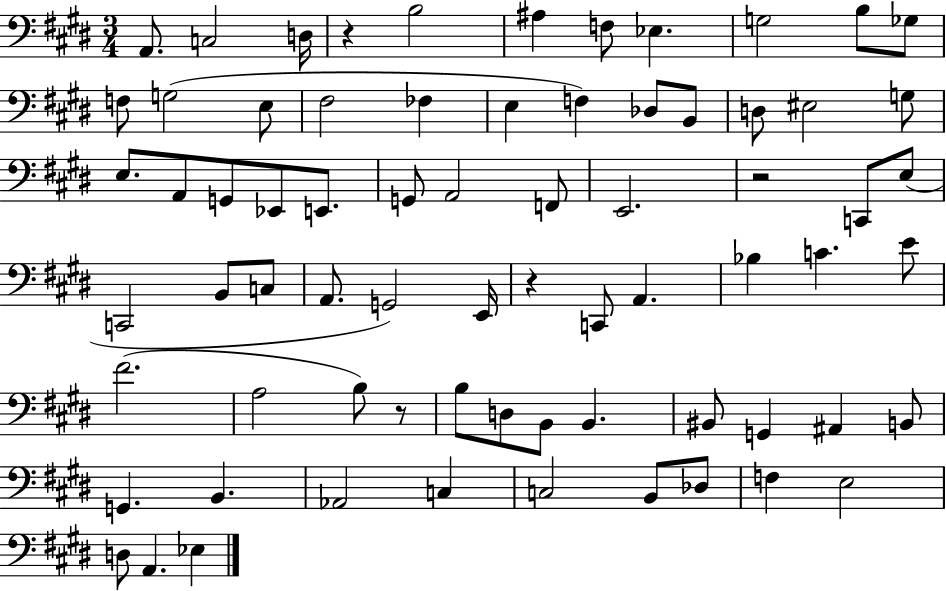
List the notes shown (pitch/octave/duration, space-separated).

A2/e. C3/h D3/s R/q B3/h A#3/q F3/e Eb3/q. G3/h B3/e Gb3/e F3/e G3/h E3/e F#3/h Fb3/q E3/q F3/q Db3/e B2/e D3/e E#3/h G3/e E3/e. A2/e G2/e Eb2/e E2/e. G2/e A2/h F2/e E2/h. R/h C2/e E3/e C2/h B2/e C3/e A2/e. G2/h E2/s R/q C2/e A2/q. Bb3/q C4/q. E4/e F#4/h. A3/h B3/e R/e B3/e D3/e B2/e B2/q. B#2/e G2/q A#2/q B2/e G2/q. B2/q. Ab2/h C3/q C3/h B2/e Db3/e F3/q E3/h D3/e A2/q. Eb3/q